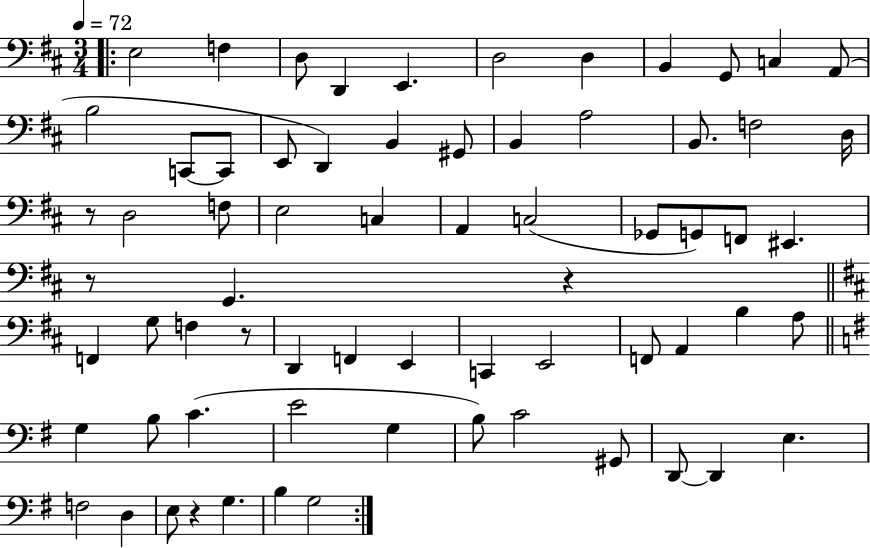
{
  \clef bass
  \numericTimeSignature
  \time 3/4
  \key d \major
  \tempo 4 = 72
  \repeat volta 2 { \bar ".|:" e2 f4 | d8 d,4 e,4. | d2 d4 | b,4 g,8 c4 a,8( | \break b2 c,8~ c,8 | e,8 d,4) b,4 gis,8 | b,4 a2 | b,8. f2 d16 | \break r8 d2 f8 | e2 c4 | a,4 c2( | ges,8 g,8) f,8 eis,4. | \break r8 g,4. r4 | \bar "||" \break \key d \major f,4 g8 f4 r8 | d,4 f,4 e,4 | c,4 e,2 | f,8 a,4 b4 a8 | \break \bar "||" \break \key g \major g4 b8 c'4.( | e'2 g4 | b8) c'2 gis,8 | d,8~ d,4 e4. | \break f2 d4 | e8 r4 g4. | b4 g2 | }
}